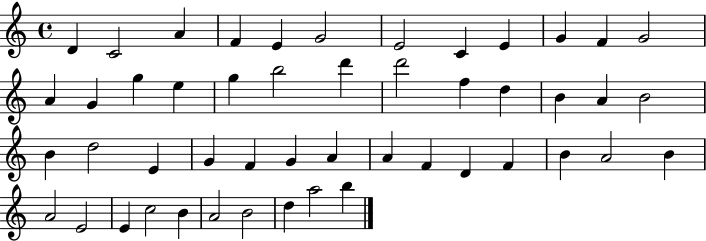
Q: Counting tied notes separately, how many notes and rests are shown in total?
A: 49